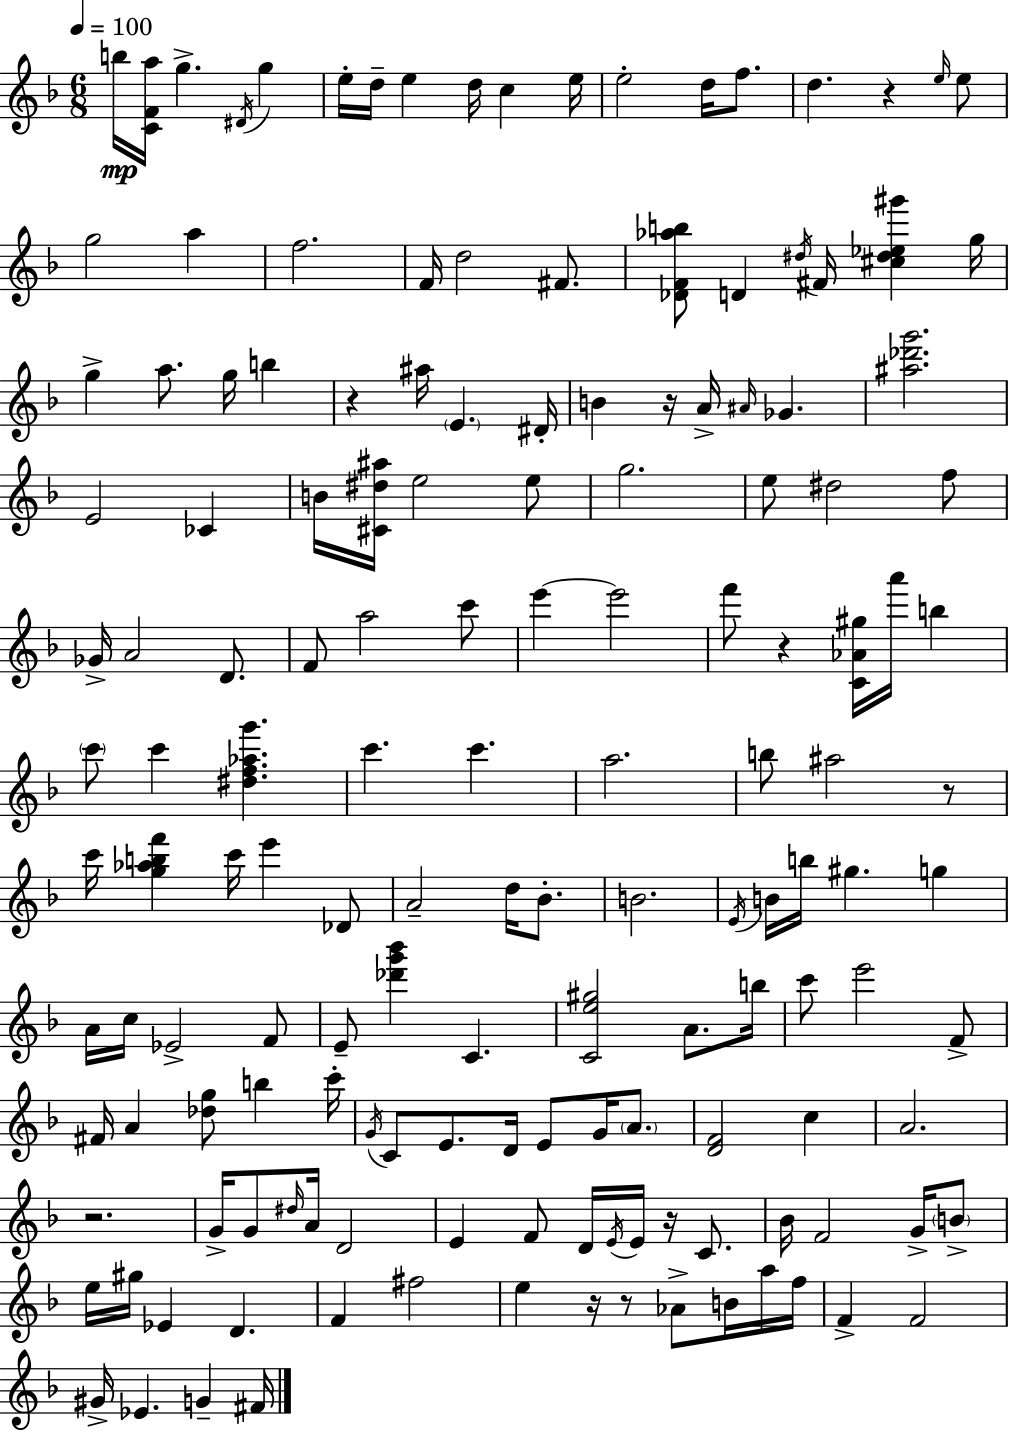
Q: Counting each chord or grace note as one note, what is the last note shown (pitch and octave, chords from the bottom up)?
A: F#4